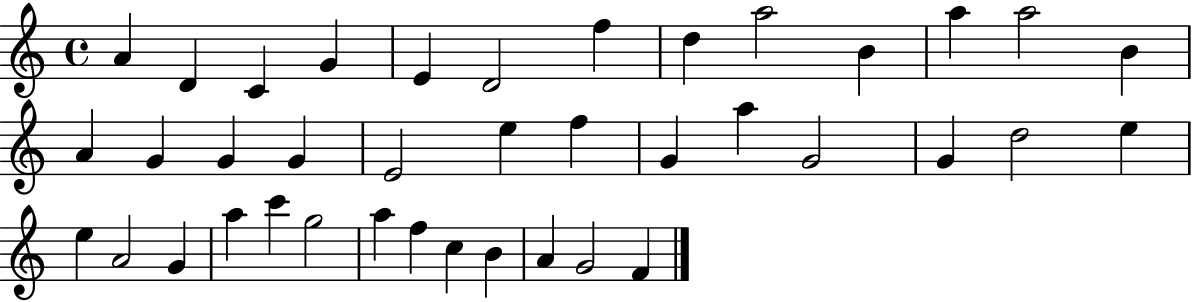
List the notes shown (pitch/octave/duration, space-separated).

A4/q D4/q C4/q G4/q E4/q D4/h F5/q D5/q A5/h B4/q A5/q A5/h B4/q A4/q G4/q G4/q G4/q E4/h E5/q F5/q G4/q A5/q G4/h G4/q D5/h E5/q E5/q A4/h G4/q A5/q C6/q G5/h A5/q F5/q C5/q B4/q A4/q G4/h F4/q